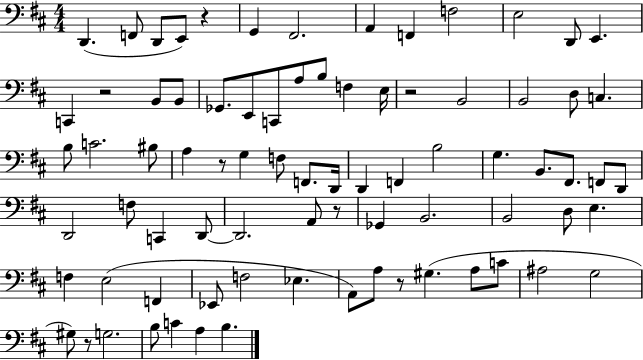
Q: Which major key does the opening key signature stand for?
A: D major